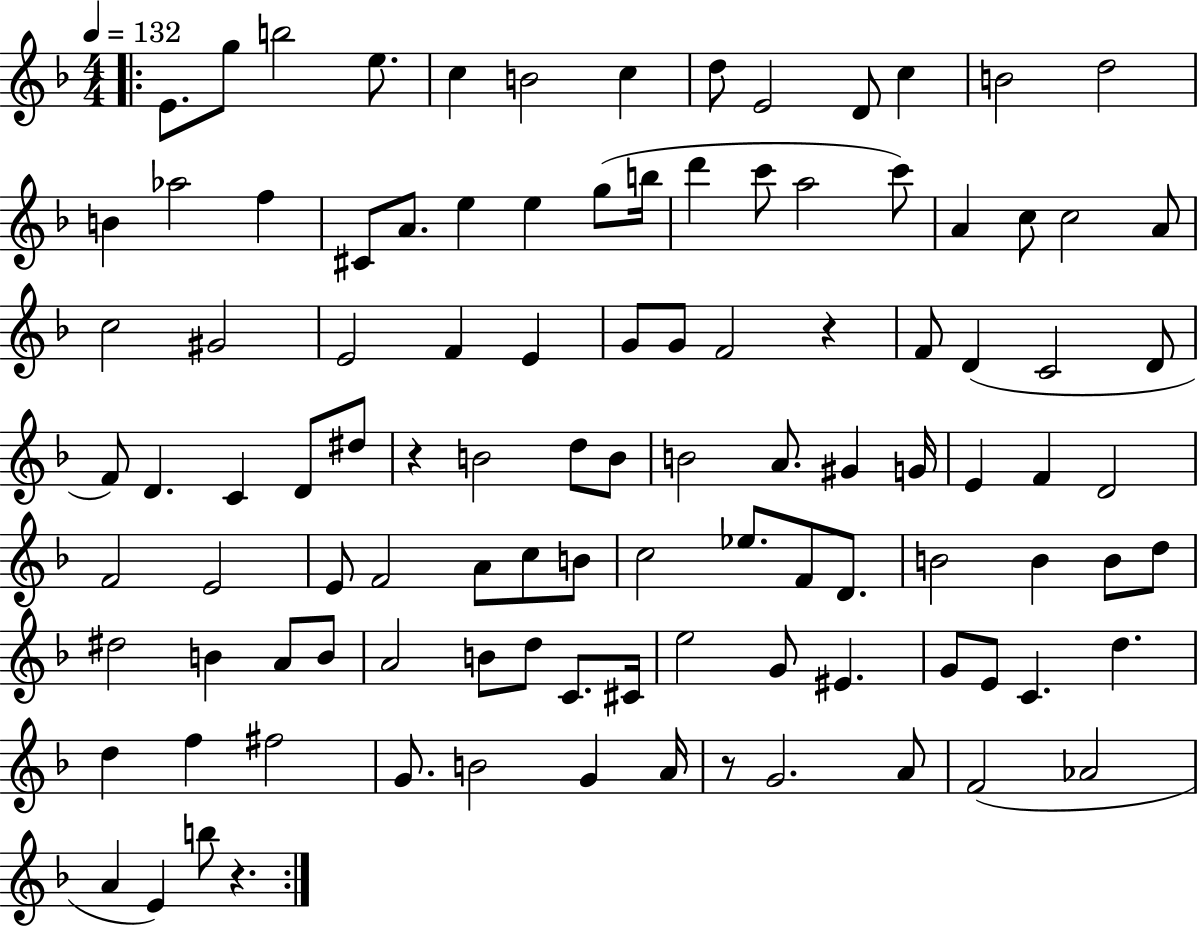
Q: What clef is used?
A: treble